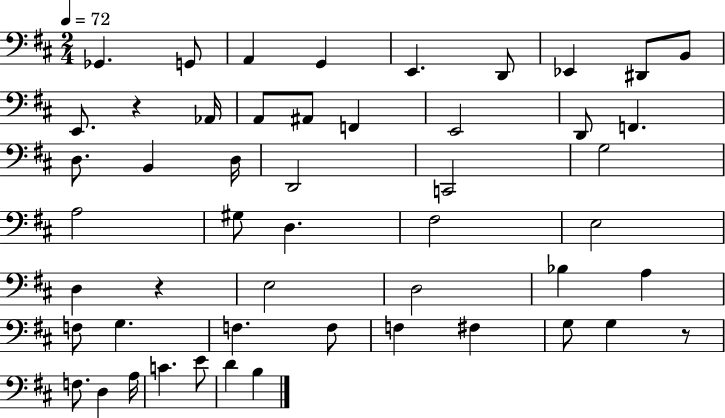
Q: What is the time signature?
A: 2/4